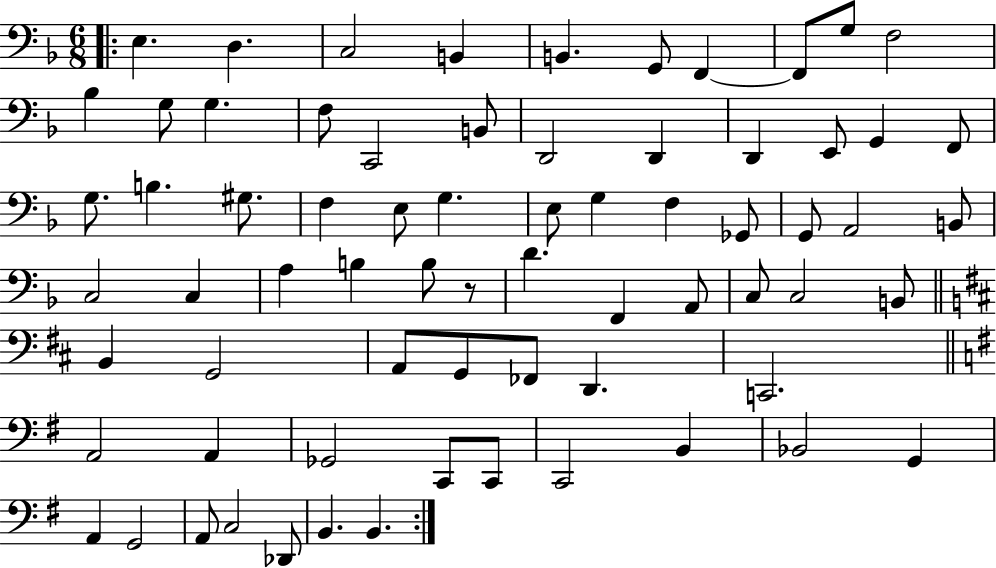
E3/q. D3/q. C3/h B2/q B2/q. G2/e F2/q F2/e G3/e F3/h Bb3/q G3/e G3/q. F3/e C2/h B2/e D2/h D2/q D2/q E2/e G2/q F2/e G3/e. B3/q. G#3/e. F3/q E3/e G3/q. E3/e G3/q F3/q Gb2/e G2/e A2/h B2/e C3/h C3/q A3/q B3/q B3/e R/e D4/q. F2/q A2/e C3/e C3/h B2/e B2/q G2/h A2/e G2/e Fb2/e D2/q. C2/h. A2/h A2/q Gb2/h C2/e C2/e C2/h B2/q Bb2/h G2/q A2/q G2/h A2/e C3/h Db2/e B2/q. B2/q.